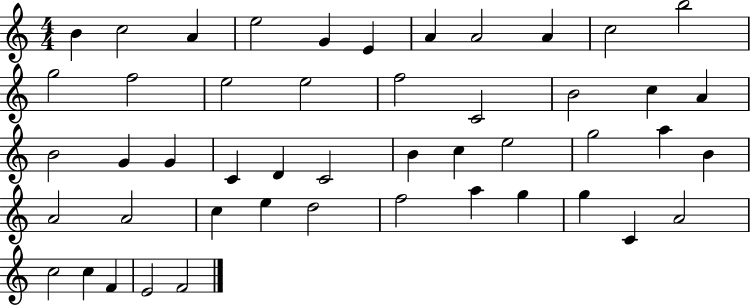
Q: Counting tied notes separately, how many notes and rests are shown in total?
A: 48